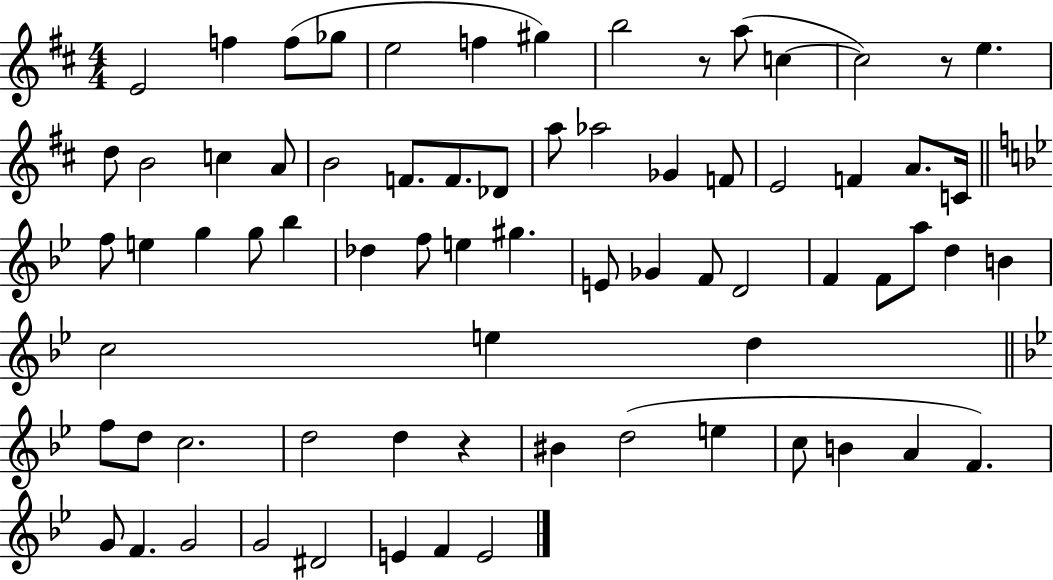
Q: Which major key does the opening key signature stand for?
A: D major